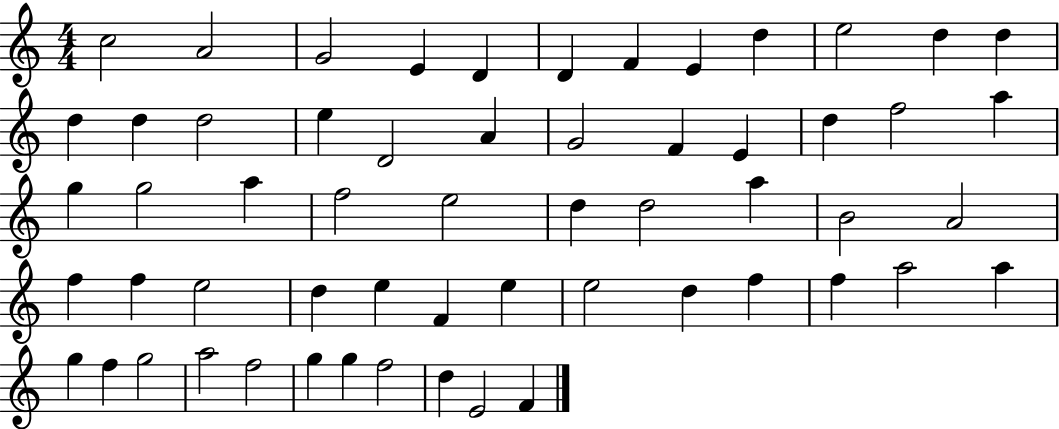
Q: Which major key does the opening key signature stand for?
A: C major